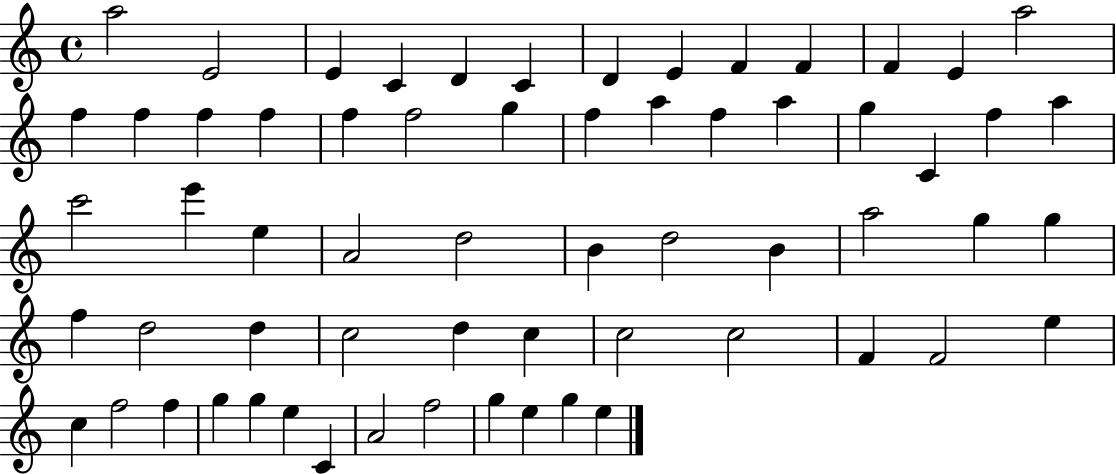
A5/h E4/h E4/q C4/q D4/q C4/q D4/q E4/q F4/q F4/q F4/q E4/q A5/h F5/q F5/q F5/q F5/q F5/q F5/h G5/q F5/q A5/q F5/q A5/q G5/q C4/q F5/q A5/q C6/h E6/q E5/q A4/h D5/h B4/q D5/h B4/q A5/h G5/q G5/q F5/q D5/h D5/q C5/h D5/q C5/q C5/h C5/h F4/q F4/h E5/q C5/q F5/h F5/q G5/q G5/q E5/q C4/q A4/h F5/h G5/q E5/q G5/q E5/q